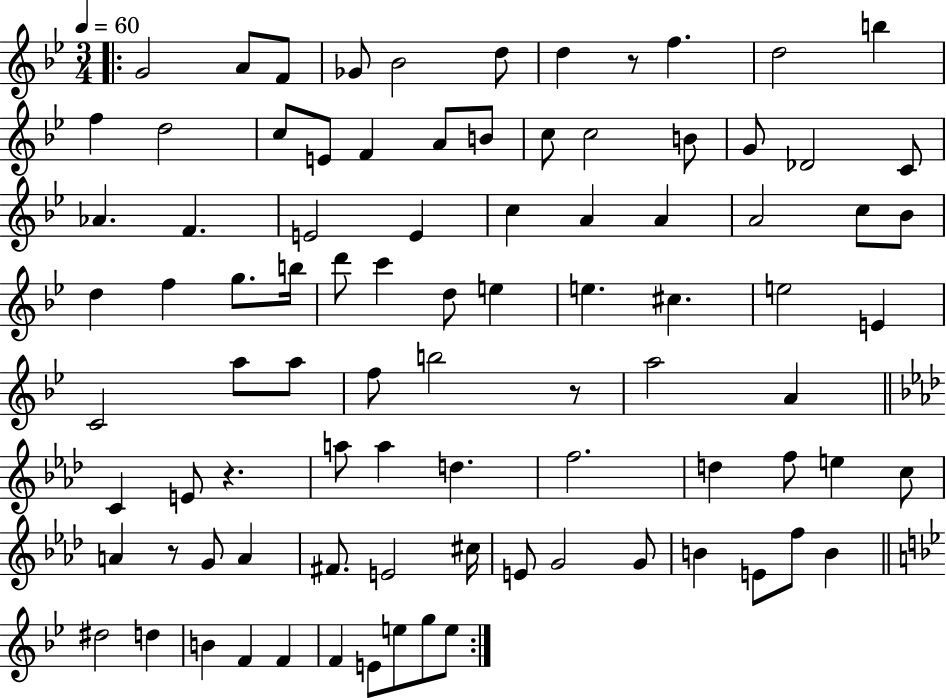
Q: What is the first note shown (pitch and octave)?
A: G4